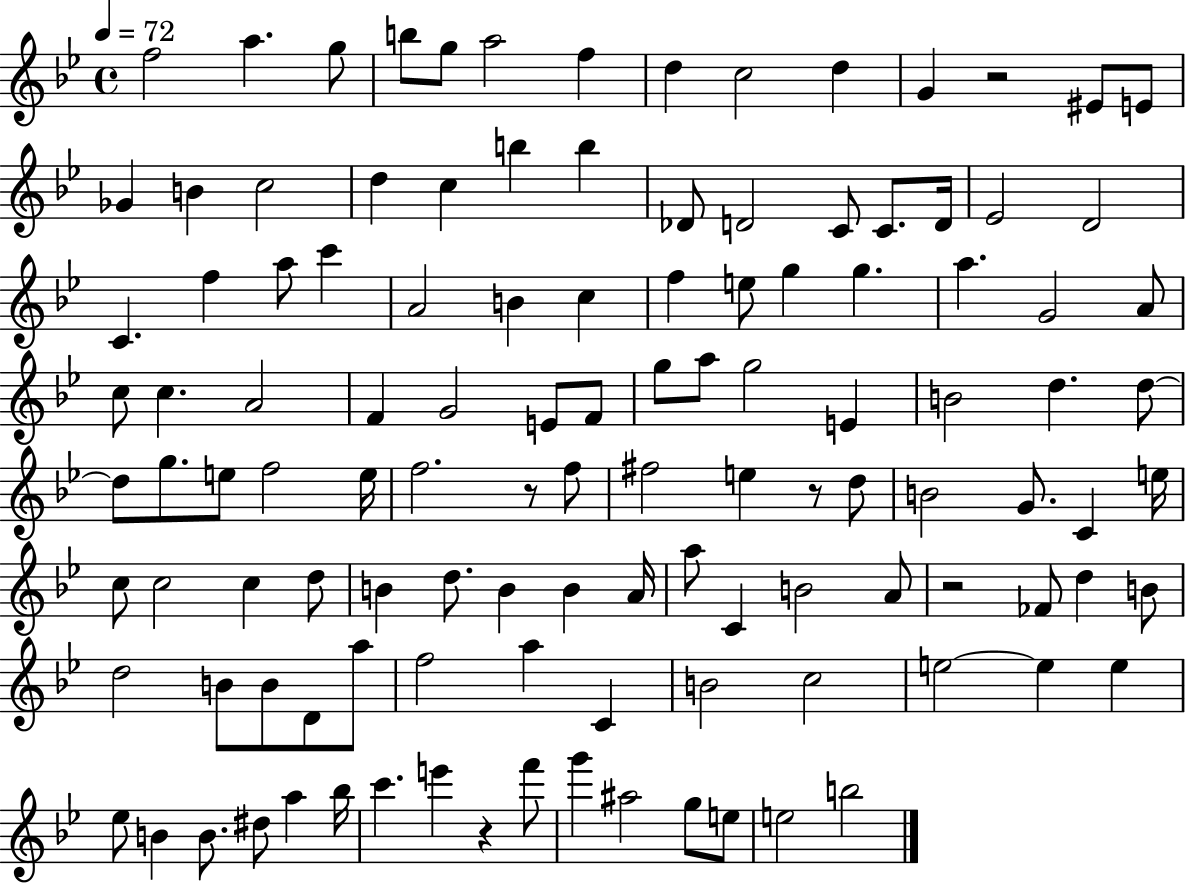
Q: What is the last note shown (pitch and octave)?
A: B5